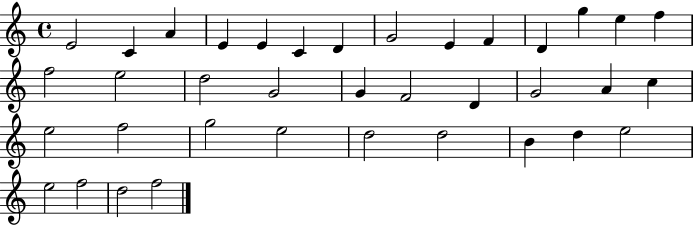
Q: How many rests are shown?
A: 0